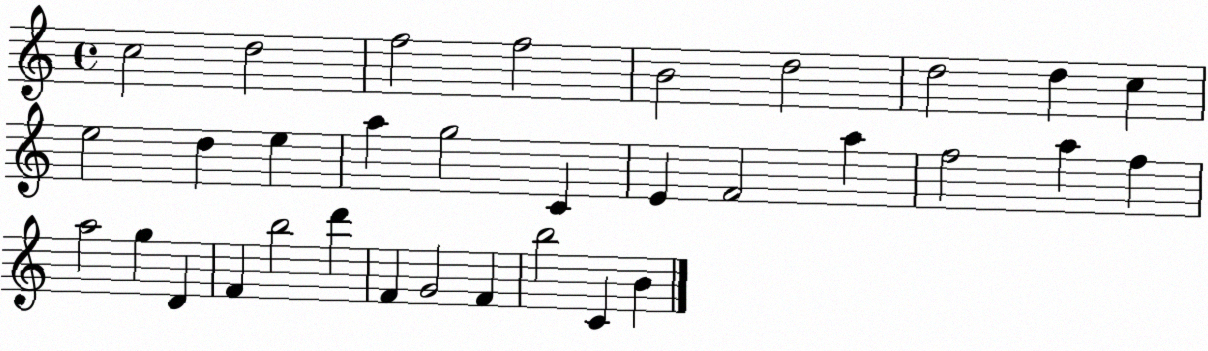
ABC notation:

X:1
T:
M:C
L:1/8
K:C
c4 d4 | f4 f4 | B4 d4 | d4 d2 c2 |
e4 d2 e2 | a2 g4 C2 | E2 F4 a2 | f4 a2 f2 |
a4 g2 D2 | F2 b4 d'2 | F2 G4 F2 | b4 C2 B2 |]